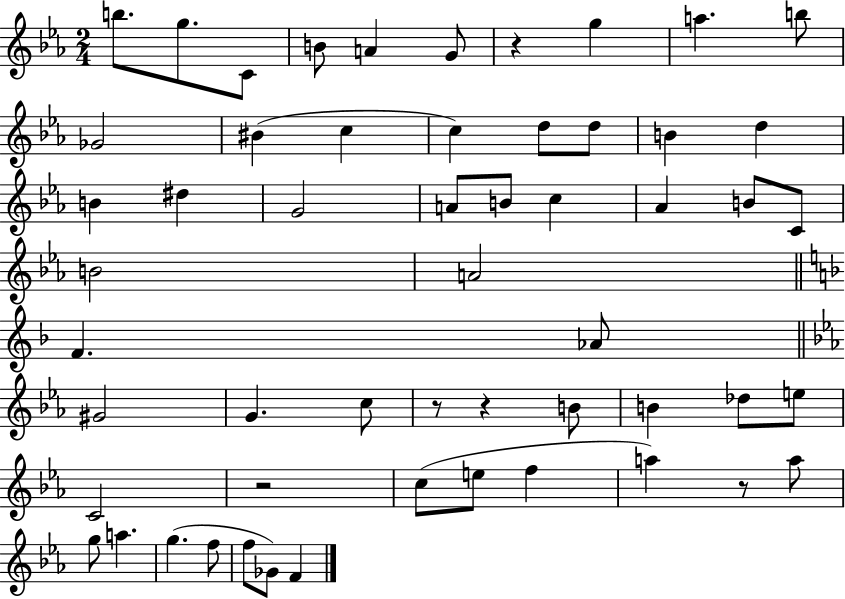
{
  \clef treble
  \numericTimeSignature
  \time 2/4
  \key ees \major
  b''8. g''8. c'8 | b'8 a'4 g'8 | r4 g''4 | a''4. b''8 | \break ges'2 | bis'4( c''4 | c''4) d''8 d''8 | b'4 d''4 | \break b'4 dis''4 | g'2 | a'8 b'8 c''4 | aes'4 b'8 c'8 | \break b'2 | a'2 | \bar "||" \break \key d \minor f'4. aes'8 | \bar "||" \break \key ees \major gis'2 | g'4. c''8 | r8 r4 b'8 | b'4 des''8 e''8 | \break c'2 | r2 | c''8( e''8 f''4 | a''4) r8 a''8 | \break g''8 a''4. | g''4.( f''8 | f''8 ges'8) f'4 | \bar "|."
}